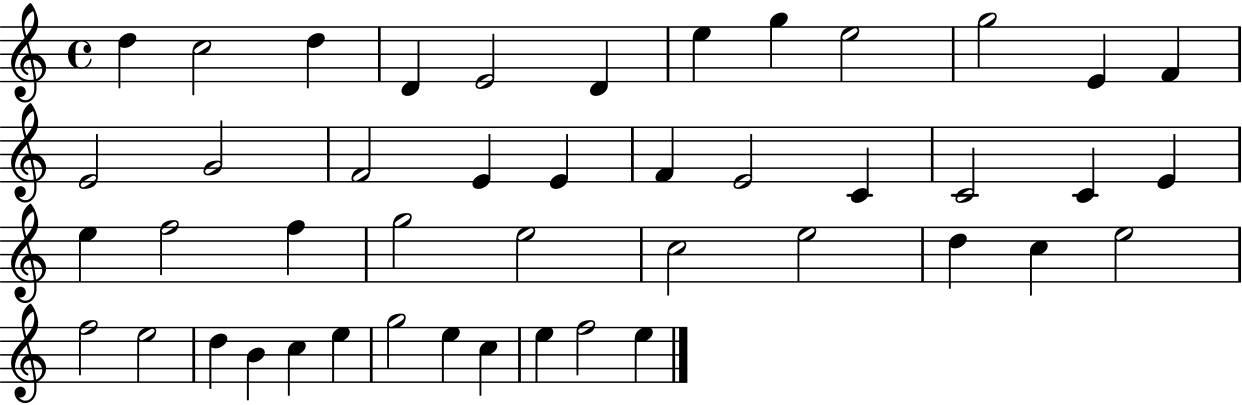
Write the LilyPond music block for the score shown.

{
  \clef treble
  \time 4/4
  \defaultTimeSignature
  \key c \major
  d''4 c''2 d''4 | d'4 e'2 d'4 | e''4 g''4 e''2 | g''2 e'4 f'4 | \break e'2 g'2 | f'2 e'4 e'4 | f'4 e'2 c'4 | c'2 c'4 e'4 | \break e''4 f''2 f''4 | g''2 e''2 | c''2 e''2 | d''4 c''4 e''2 | \break f''2 e''2 | d''4 b'4 c''4 e''4 | g''2 e''4 c''4 | e''4 f''2 e''4 | \break \bar "|."
}